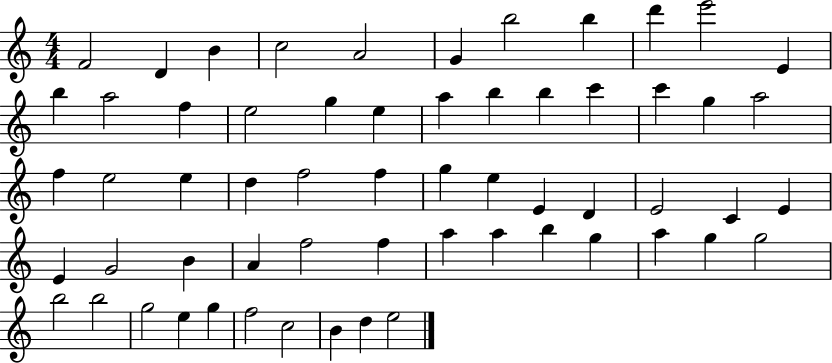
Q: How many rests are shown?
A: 0